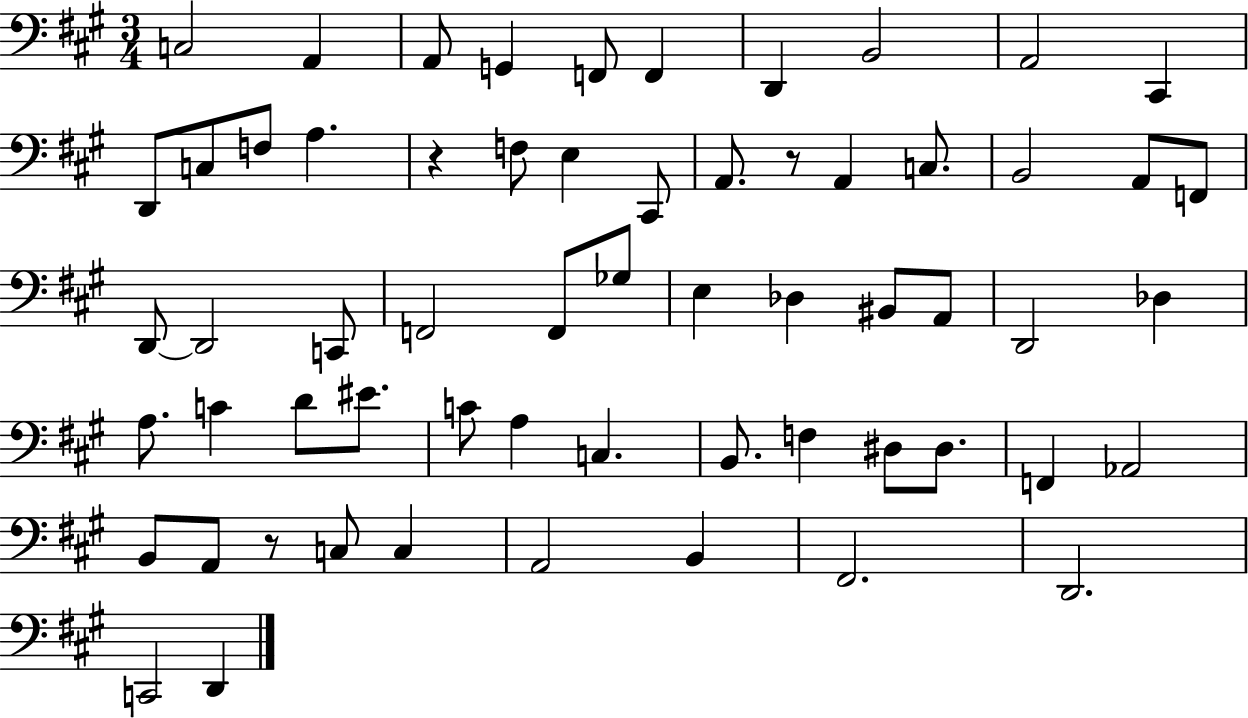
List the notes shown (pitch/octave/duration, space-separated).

C3/h A2/q A2/e G2/q F2/e F2/q D2/q B2/h A2/h C#2/q D2/e C3/e F3/e A3/q. R/q F3/e E3/q C#2/e A2/e. R/e A2/q C3/e. B2/h A2/e F2/e D2/e D2/h C2/e F2/h F2/e Gb3/e E3/q Db3/q B#2/e A2/e D2/h Db3/q A3/e. C4/q D4/e E#4/e. C4/e A3/q C3/q. B2/e. F3/q D#3/e D#3/e. F2/q Ab2/h B2/e A2/e R/e C3/e C3/q A2/h B2/q F#2/h. D2/h. C2/h D2/q